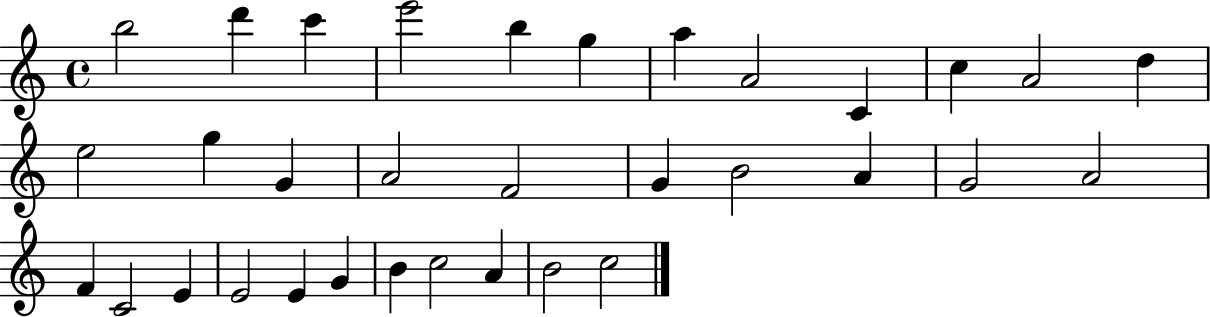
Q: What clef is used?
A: treble